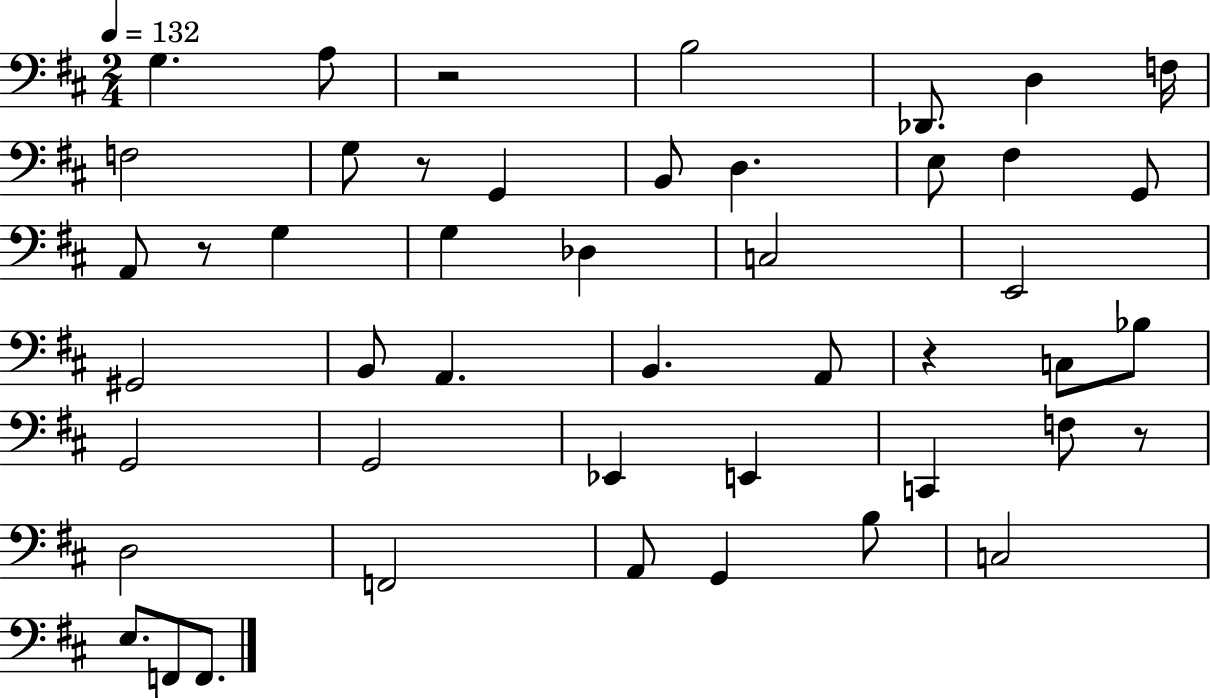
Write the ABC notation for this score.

X:1
T:
M:2/4
L:1/8
Q:1/4=132
K:D clef=bass
G,3 A, | z4 | B,4 | _D,,3/2 =D,2 =F,/2 |
=F,4 | G, z G,,2 | B,, D,3 | E, F,2 G,, |
A,, z G,2 | G,2 _D,2 | =C,4 | E,,4 |
^G,,4 | B,, A,,3 | B,,3 A,, | z2 =C, _B, |
G,,4 | G,,4 | _E,,2 =E,,2 | =C,,2 =F, z |
D,4 | =F,,4 | A,, G,,2 B, | =C,4 |
E,3/2 =F,, =F,,3/2 |]